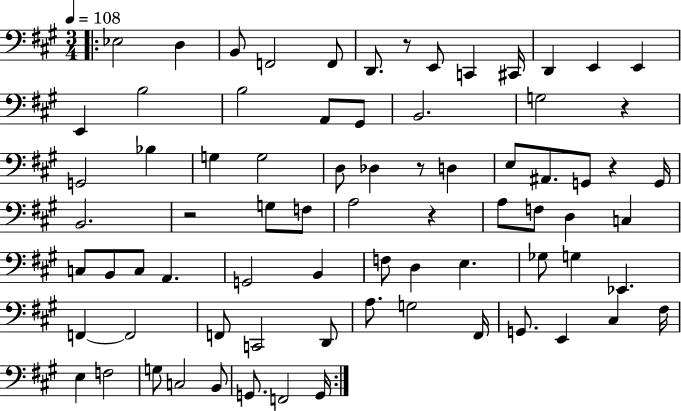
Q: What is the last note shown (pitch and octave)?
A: G2